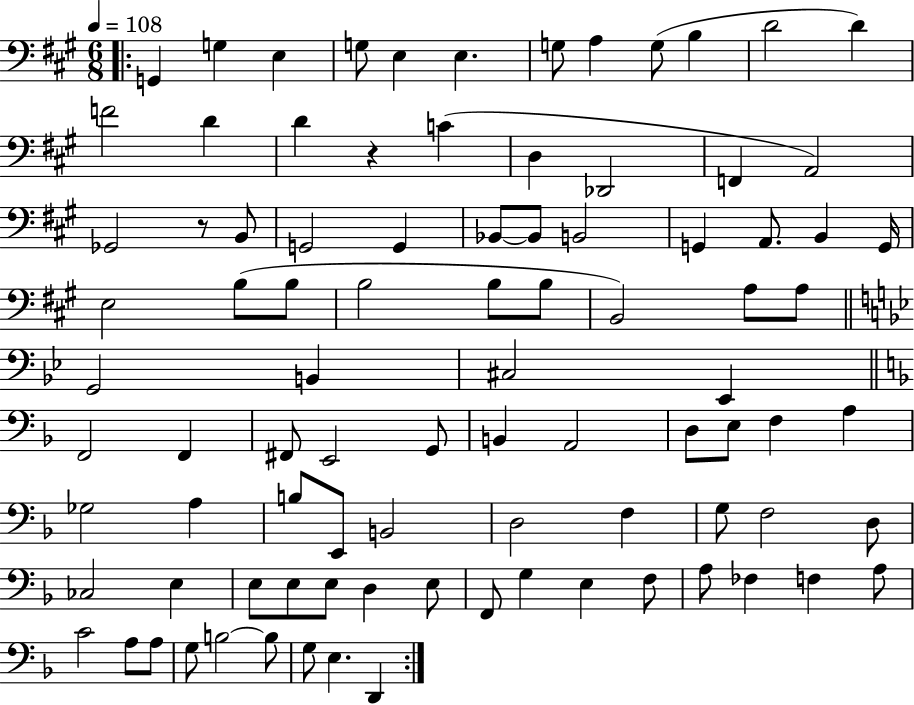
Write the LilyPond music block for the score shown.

{
  \clef bass
  \numericTimeSignature
  \time 6/8
  \key a \major
  \tempo 4 = 108
  \repeat volta 2 { \bar ".|:" g,4 g4 e4 | g8 e4 e4. | g8 a4 g8( b4 | d'2 d'4) | \break f'2 d'4 | d'4 r4 c'4( | d4 des,2 | f,4 a,2) | \break ges,2 r8 b,8 | g,2 g,4 | bes,8~ bes,8 b,2 | g,4 a,8. b,4 g,16 | \break e2 b8( b8 | b2 b8 b8 | b,2) a8 a8 | \bar "||" \break \key bes \major g,2 b,4 | cis2 ees,4 | \bar "||" \break \key f \major f,2 f,4 | fis,8 e,2 g,8 | b,4 a,2 | d8 e8 f4 a4 | \break ges2 a4 | b8 e,8 b,2 | d2 f4 | g8 f2 d8 | \break ces2 e4 | e8 e8 e8 d4 e8 | f,8 g4 e4 f8 | a8 fes4 f4 a8 | \break c'2 a8 a8 | g8 b2~ b8 | g8 e4. d,4 | }
}